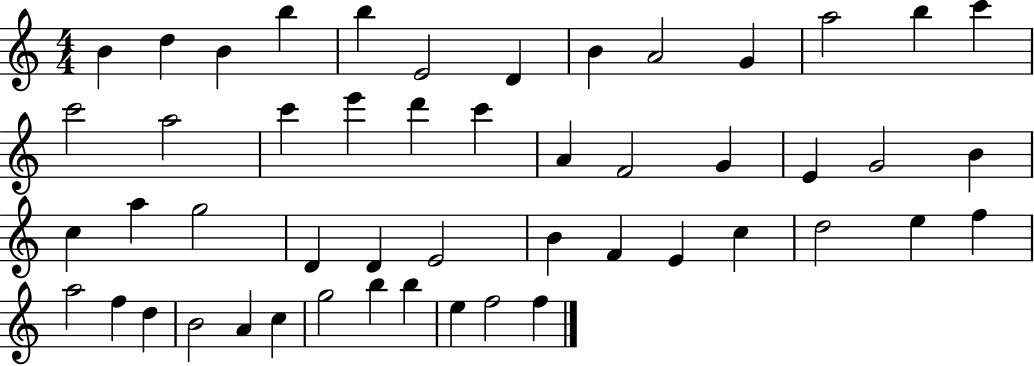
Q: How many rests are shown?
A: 0